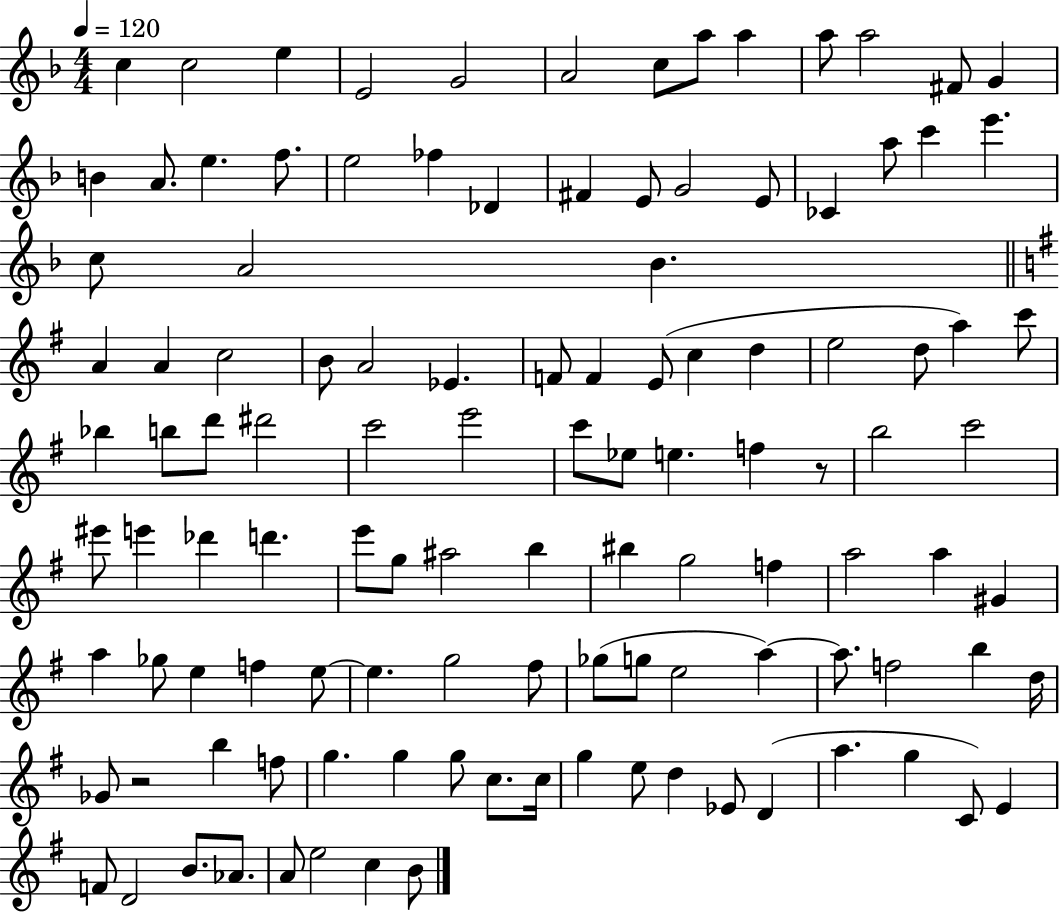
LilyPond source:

{
  \clef treble
  \numericTimeSignature
  \time 4/4
  \key f \major
  \tempo 4 = 120
  c''4 c''2 e''4 | e'2 g'2 | a'2 c''8 a''8 a''4 | a''8 a''2 fis'8 g'4 | \break b'4 a'8. e''4. f''8. | e''2 fes''4 des'4 | fis'4 e'8 g'2 e'8 | ces'4 a''8 c'''4 e'''4. | \break c''8 a'2 bes'4. | \bar "||" \break \key e \minor a'4 a'4 c''2 | b'8 a'2 ees'4. | f'8 f'4 e'8( c''4 d''4 | e''2 d''8 a''4) c'''8 | \break bes''4 b''8 d'''8 dis'''2 | c'''2 e'''2 | c'''8 ees''8 e''4. f''4 r8 | b''2 c'''2 | \break eis'''8 e'''4 des'''4 d'''4. | e'''8 g''8 ais''2 b''4 | bis''4 g''2 f''4 | a''2 a''4 gis'4 | \break a''4 ges''8 e''4 f''4 e''8~ | e''4. g''2 fis''8 | ges''8( g''8 e''2 a''4~) | a''8. f''2 b''4 d''16 | \break ges'8 r2 b''4 f''8 | g''4. g''4 g''8 c''8. c''16 | g''4 e''8 d''4 ees'8 d'4( | a''4. g''4 c'8) e'4 | \break f'8 d'2 b'8. aes'8. | a'8 e''2 c''4 b'8 | \bar "|."
}